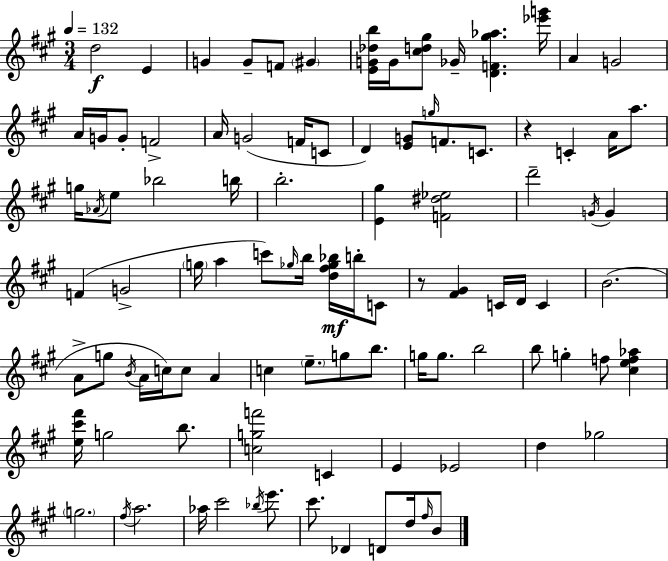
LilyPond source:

{
  \clef treble
  \numericTimeSignature
  \time 3/4
  \key a \major
  \tempo 4 = 132
  d''2\f e'4 | g'4 g'8-- f'8 \parenthesize gis'4 | <e' g' des'' b''>16 g'16 <cis'' d'' gis''>8 ges'16-- <d' f' gis'' aes''>4. <ees''' g'''>16 | a'4 g'2 | \break a'16 g'16 g'8-. f'2-> | a'16 g'2( f'16 c'8 | d'4) <e' g'>8 \grace { g''16 } f'8. c'8. | r4 c'4-. a'16 a''8. | \break g''16 \acciaccatura { aes'16 } e''8 bes''2 b''16 | b''2.-. | <e' gis''>4 <f' dis'' ees''>2 | d'''2-- \acciaccatura { g'16 } g'4 | \break f'4( g'2-> | \parenthesize g''16 a''4 c'''8) \grace { ges''16 } b''16 <d'' fis'' ges'' bes''>16\mf b''16-. c'8 | r8 <fis' gis'>4 c'16 d'16 c'4 | b'2.( | \break a'8-> g''8 \acciaccatura { b'16 } a'16 c''16) c''8 a'4 | c''4 \parenthesize e''8.-- g''8 b''8. | g''16 g''8. b''2 | b''8 g''4-. f''8 <cis'' e'' f'' aes''>4 | \break <e'' cis''' fis'''>16 g''2 b''8. | <c'' g'' f'''>2 c'4 | e'4 ees'2 | d''4 ges''2 | \break \parenthesize g''2. | \acciaccatura { fis''16 } a''2. | aes''16 cis'''2 \acciaccatura { bes''16 } e'''8. | cis'''8. des'4 d'8 d''16 \grace { fis''16 } b'8 | \break \bar "|."
}